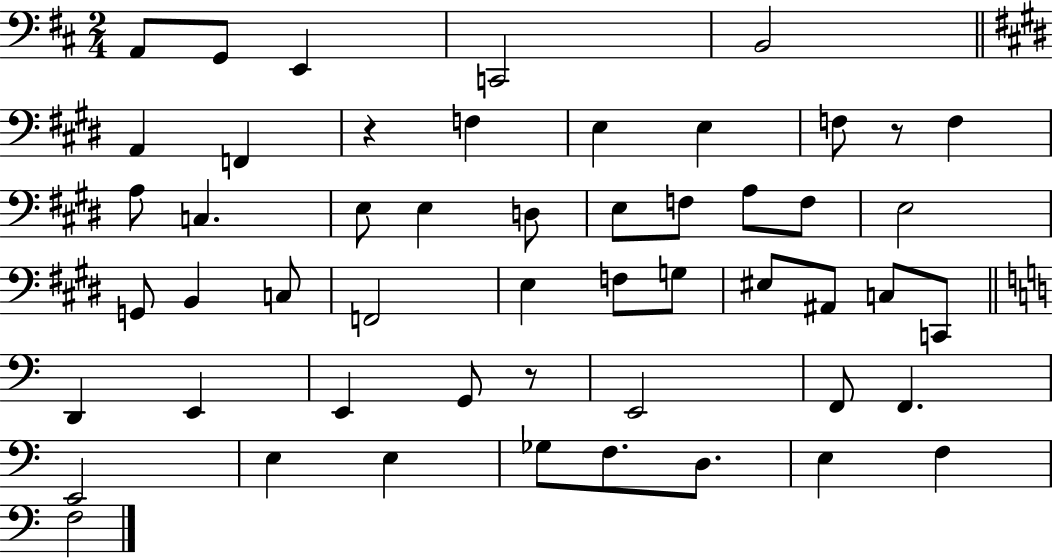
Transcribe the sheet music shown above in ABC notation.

X:1
T:
M:2/4
L:1/8
K:D clef=bass
A,, G,, E,,2 | =C,,4 | B,,4 ||
K:E clef=bass
A,,2 =F,,2 | z2 =F,2 | E,2 E,2 | =F, z =F,2 |
A, =C,3 | E, E,2 =D, | E, =F, A, =F, | E,4 |
=G,, B,,2 =C, | =F,,4 | E,2 =F, =G, | ^E, ^A,, =C, =C,, ||
K:C clef=bass
D,,2 E,,2 | E,,2 G,, z | E,,4 | F,, F,,3 |
E,,4 | E,2 E,2 | _G, F,3/2 D,3/2 | E,2 F,2 |
F,4 |]